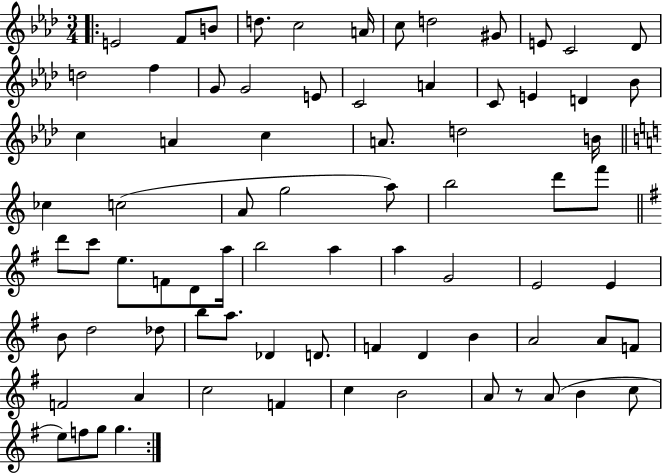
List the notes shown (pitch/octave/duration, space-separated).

E4/h F4/e B4/e D5/e. C5/h A4/s C5/e D5/h G#4/e E4/e C4/h Db4/e D5/h F5/q G4/e G4/h E4/e C4/h A4/q C4/e E4/q D4/q Bb4/e C5/q A4/q C5/q A4/e. D5/h B4/s Cb5/q C5/h A4/e G5/h A5/e B5/h D6/e F6/e D6/e C6/e E5/e. F4/e D4/e A5/s B5/h A5/q A5/q G4/h E4/h E4/q B4/e D5/h Db5/e B5/e A5/e. Db4/q D4/e. F4/q D4/q B4/q A4/h A4/e F4/e F4/h A4/q C5/h F4/q C5/q B4/h A4/e R/e A4/e B4/q C5/e E5/e F5/e G5/e G5/q.